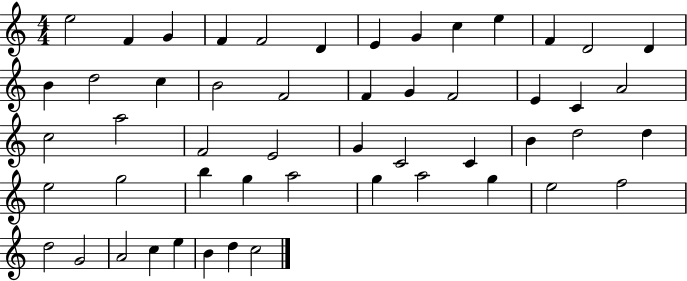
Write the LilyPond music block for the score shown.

{
  \clef treble
  \numericTimeSignature
  \time 4/4
  \key c \major
  e''2 f'4 g'4 | f'4 f'2 d'4 | e'4 g'4 c''4 e''4 | f'4 d'2 d'4 | \break b'4 d''2 c''4 | b'2 f'2 | f'4 g'4 f'2 | e'4 c'4 a'2 | \break c''2 a''2 | f'2 e'2 | g'4 c'2 c'4 | b'4 d''2 d''4 | \break e''2 g''2 | b''4 g''4 a''2 | g''4 a''2 g''4 | e''2 f''2 | \break d''2 g'2 | a'2 c''4 e''4 | b'4 d''4 c''2 | \bar "|."
}